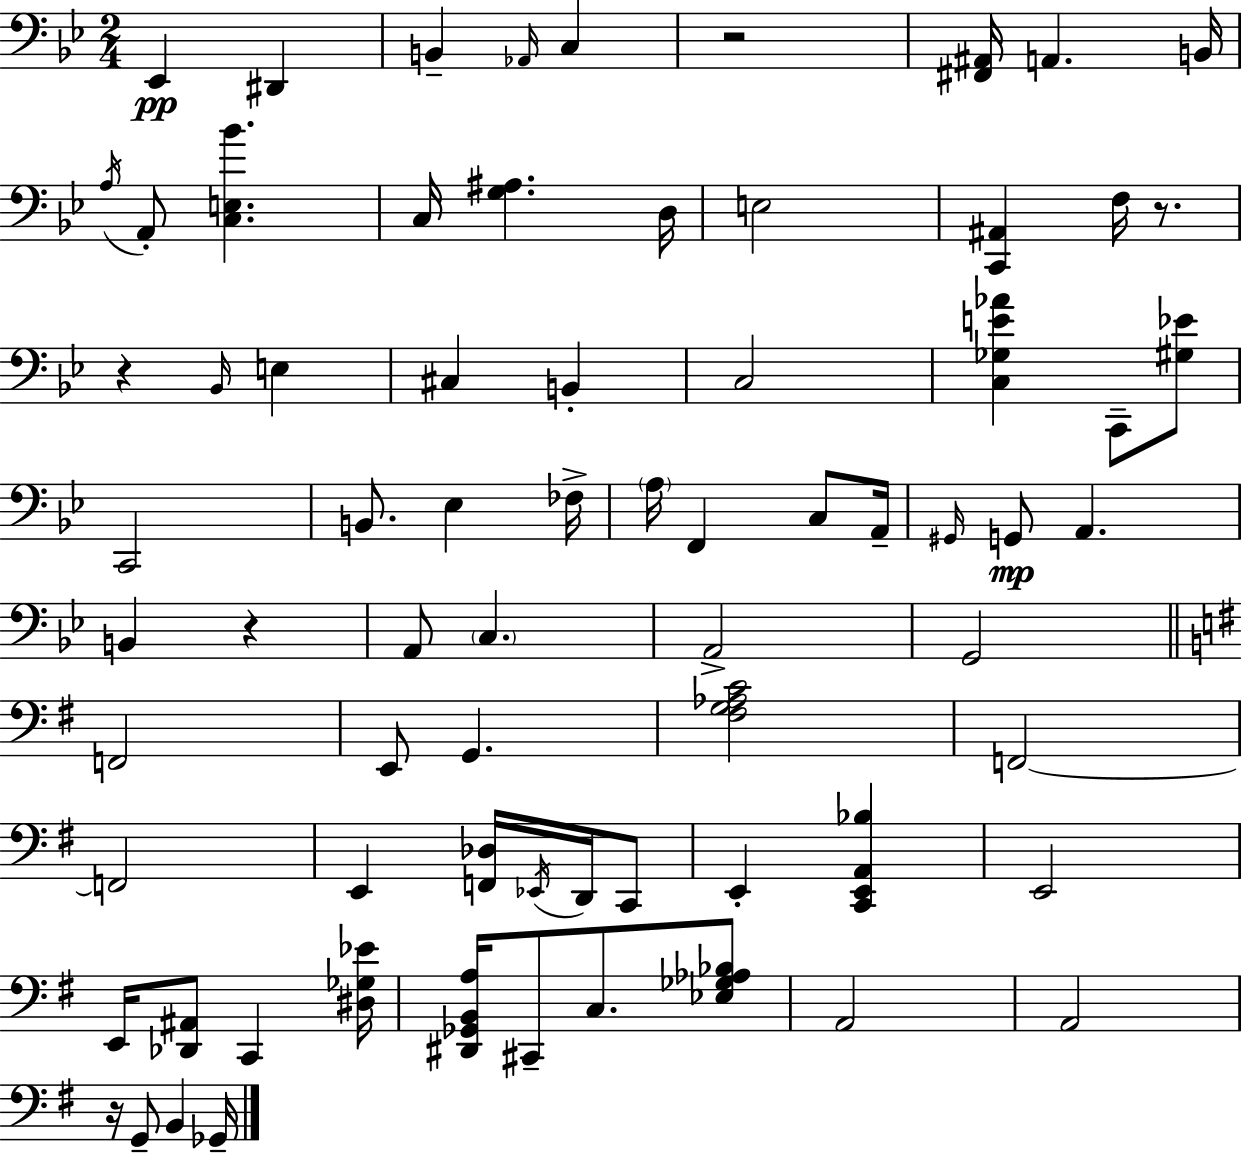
Eb2/q D#2/q B2/q {Ab2/s} C3/q R/h [F#2,A#2]/s A2/q. B2/s {A3/s} A2/e [C3,E3,Bb4]/q. C3/s [G3,A#3]/q. D3/s E3/h [C2,A#2]/q F3/s R/e. R/q {Bb2/s} E3/q C#3/q B2/q C3/h [C3,Gb3,E4,Ab4]/q C2/e [G#3,Eb4]/e C2/h B2/e. Eb3/q Fb3/s A3/s F2/q C3/e A2/s {G#2/s} G2/e A2/q. B2/q R/q A2/e C3/q. A2/h G2/h F2/h E2/e G2/q. [F#3,G3,Ab3,C4]/h F2/h F2/h E2/q [F2,Db3]/s {Eb2/s} D2/s C2/e E2/q [C2,E2,A2,Bb3]/q E2/h E2/s [Db2,A#2]/e C2/q [D#3,Gb3,Eb4]/s [D#2,Gb2,B2,A3]/s C#2/e C3/e. [Eb3,Gb3,Ab3,Bb3]/e A2/h A2/h R/s G2/e B2/q Gb2/s